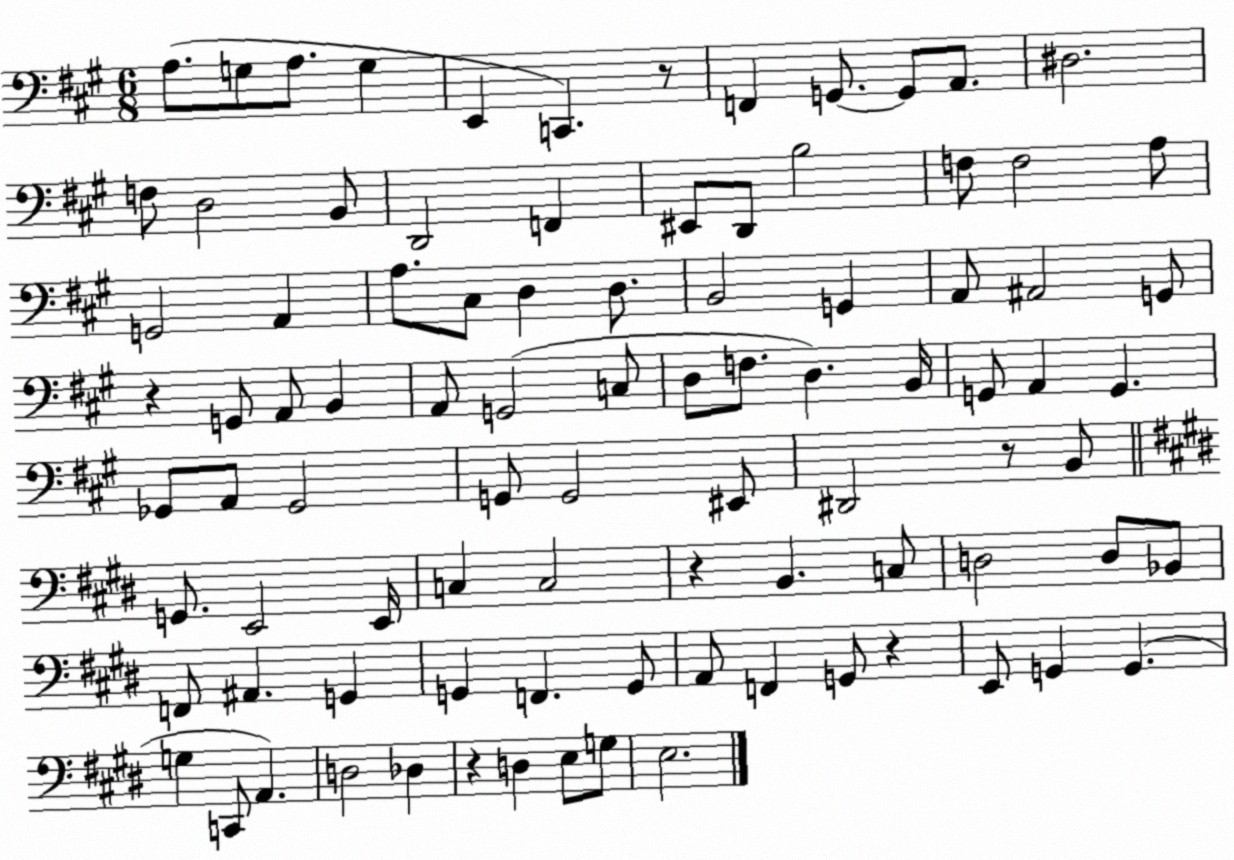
X:1
T:
M:6/8
L:1/8
K:A clef=bass
(A,3/2 =G, A,3/2 =G,2 | E,,2 =C,,3) z | =F,,2 =G,,3/2- =G,, A,,3/2 | ^D,6 |
=F, D,4 B,, | D,,4 =F,,2 | ^E,, D,, B,4 | =F, =F,4 A, |
=G,,4 A,,2 | A,3/2 C, D,2 D,3/2 | B,,4 =G,,2 | A,, ^A,,4 =G,, |
z2 =G,, A,, B,,2 | A,, (=G,,4 =C, | D, =F,3/2 D,3) B,,/2 | =G,, A,,2 =G,,3 |
_G,, A,, _G,,4 | =G,, =G,,4 ^E,, | ^D,,4 z B,, ||
K:E clef=bass
=G,,3/2 E,,4 E,,/2 | =C,2 =C,4 | z2 B,,3 =C, | =D,4 =D, _B,, |
=F,, ^A,,3 =G,,2 | =G,,2 =F,,3 =G,, | A,, =F,,2 =G,, z2 | E,, =G,,2 (=G,,3 |
=G,2 =C,, A,,3) | =D,4 _D,2 | z2 =D,2 E, =G, | E,6 |]